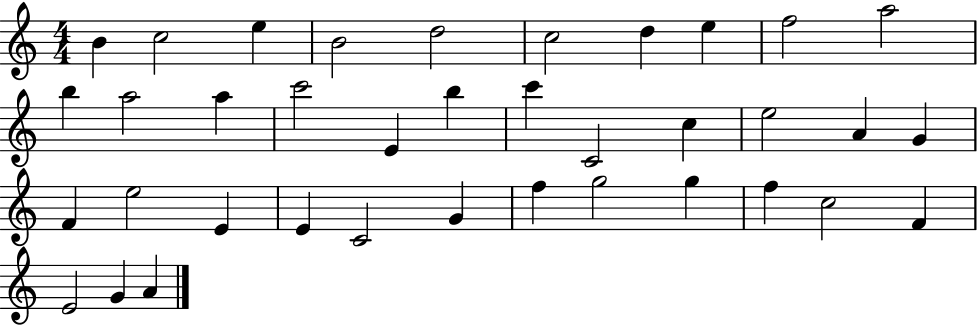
{
  \clef treble
  \numericTimeSignature
  \time 4/4
  \key c \major
  b'4 c''2 e''4 | b'2 d''2 | c''2 d''4 e''4 | f''2 a''2 | \break b''4 a''2 a''4 | c'''2 e'4 b''4 | c'''4 c'2 c''4 | e''2 a'4 g'4 | \break f'4 e''2 e'4 | e'4 c'2 g'4 | f''4 g''2 g''4 | f''4 c''2 f'4 | \break e'2 g'4 a'4 | \bar "|."
}